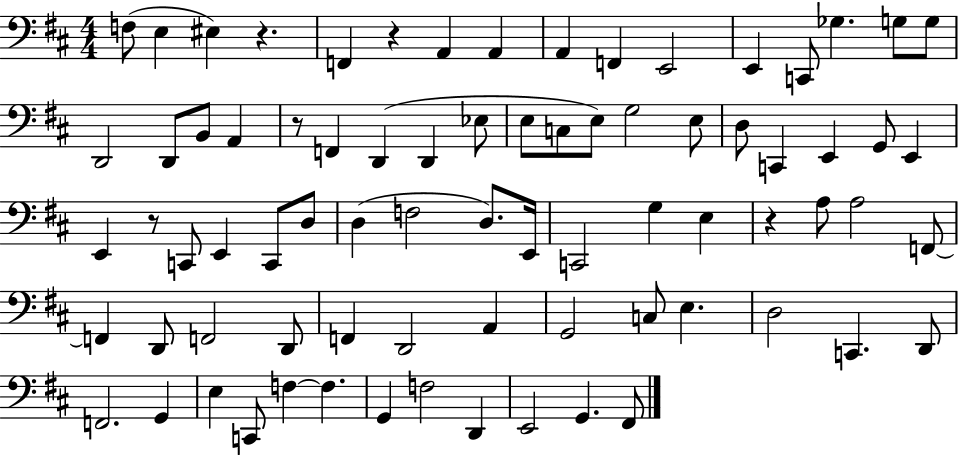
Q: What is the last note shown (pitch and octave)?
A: F#2